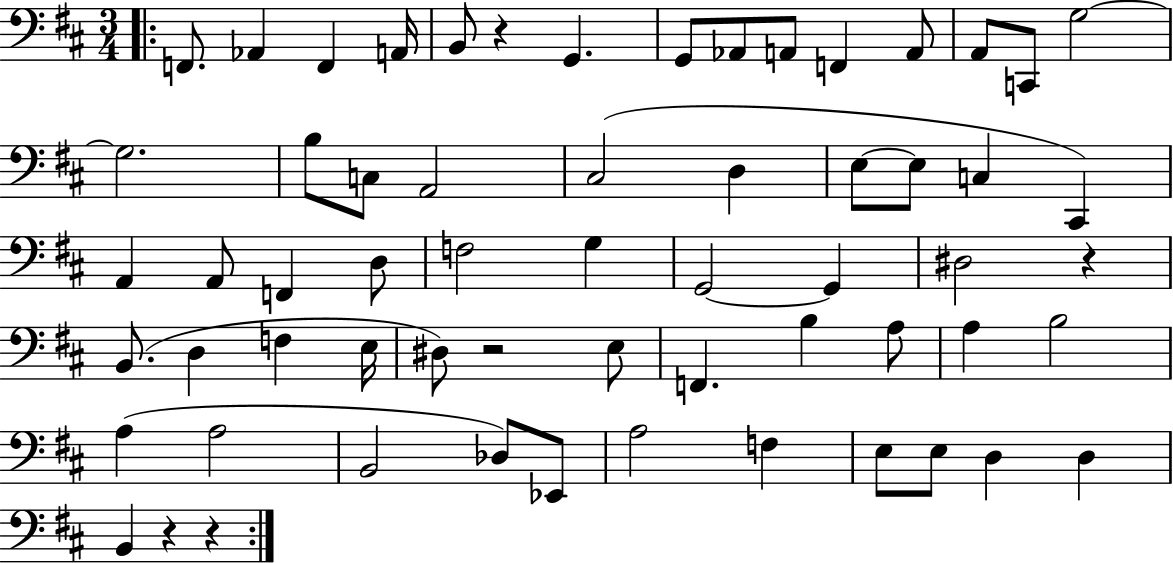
X:1
T:
M:3/4
L:1/8
K:D clef=bass
|: =F,,3/2 _A,,2 =F,,2 =A,,/2 | B,, z2 G,,3 | G,, _A,, =A,, =F,,2 =A,, | A,, =C,, G,4- |
G,6 | B, =C, A,,4 | (C,4 D,2 | E,- E, =C,2 ^C,,2) |
A,,2 A,, =F,,2 D, | =F,4 G,2 | G,,4- G,,2 | ^D,4 z2 |
(B,,3/2 D,2 =F,2 E,/2 | ^D,) z4 E, | =F,,3 B,2 A, | A,2 B,4 |
(A,2 A,4 | B,,4 _D,) _E,, | A,4 =F,2 | E, E, D,2 D,2 |
B,,2 z2 z2 :|